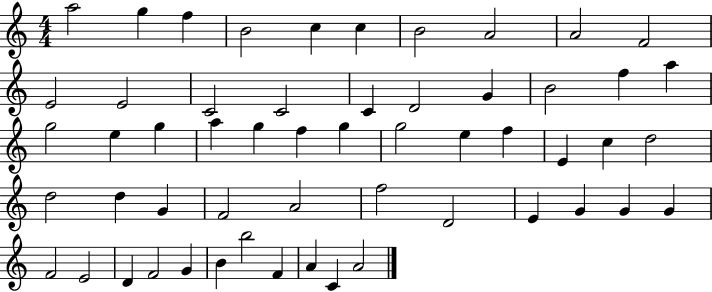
X:1
T:
M:4/4
L:1/8
K:C
a4 g2 f2 | B4 c2 c2 | B4 A4 | A4 F4 |
E4 E4 | C4 C4 | C2 D4 G2 | B4 f2 a2 |
g4 e2 g2 | a2 g2 f2 g2 | g4 e2 f2 | E2 c2 d4 |
d4 d2 G2 | F4 A4 | f4 D4 | E2 G2 G2 G2 |
F4 E4 | D2 F4 G2 | B2 b4 F2 | A2 C2 A4 |]